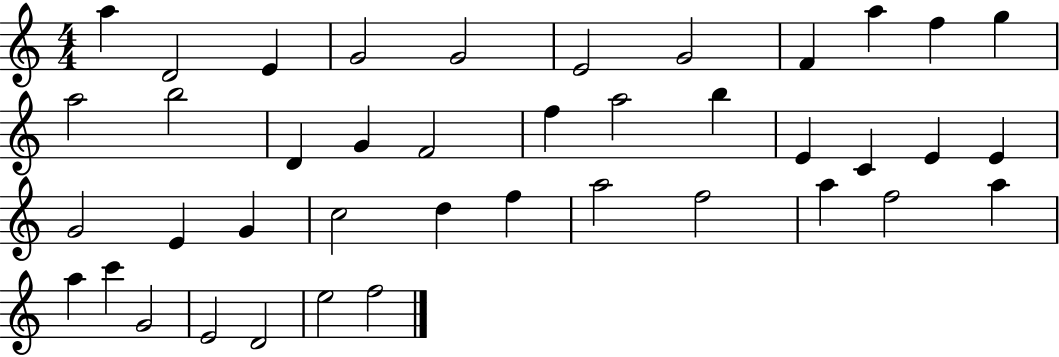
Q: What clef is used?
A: treble